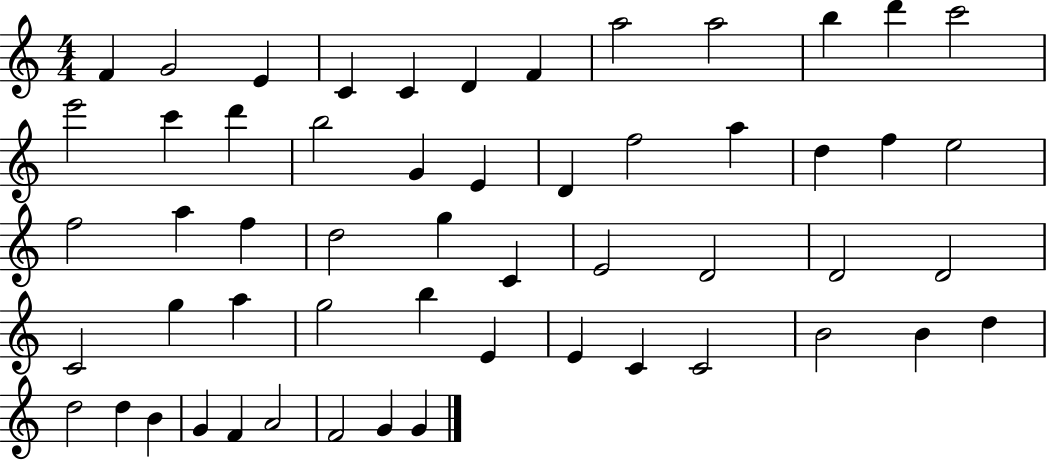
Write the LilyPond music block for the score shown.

{
  \clef treble
  \numericTimeSignature
  \time 4/4
  \key c \major
  f'4 g'2 e'4 | c'4 c'4 d'4 f'4 | a''2 a''2 | b''4 d'''4 c'''2 | \break e'''2 c'''4 d'''4 | b''2 g'4 e'4 | d'4 f''2 a''4 | d''4 f''4 e''2 | \break f''2 a''4 f''4 | d''2 g''4 c'4 | e'2 d'2 | d'2 d'2 | \break c'2 g''4 a''4 | g''2 b''4 e'4 | e'4 c'4 c'2 | b'2 b'4 d''4 | \break d''2 d''4 b'4 | g'4 f'4 a'2 | f'2 g'4 g'4 | \bar "|."
}